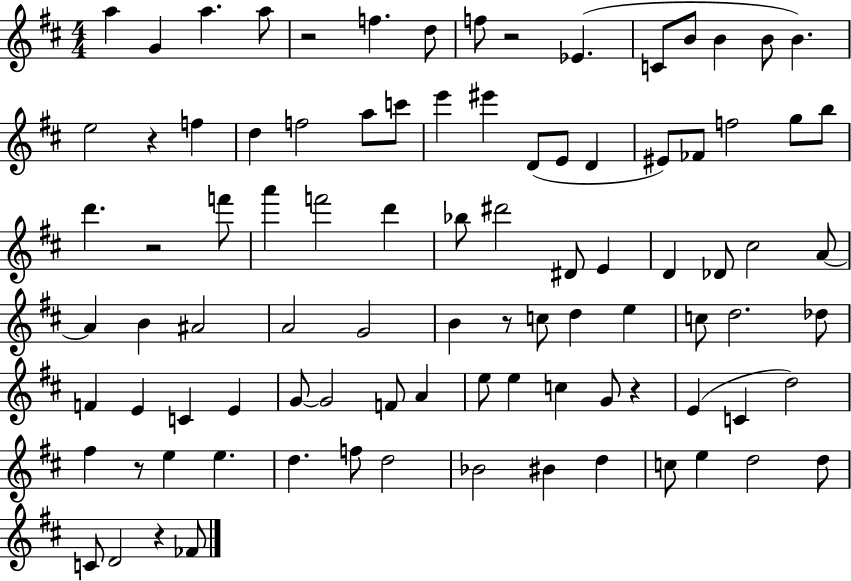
A5/q G4/q A5/q. A5/e R/h F5/q. D5/e F5/e R/h Eb4/q. C4/e B4/e B4/q B4/e B4/q. E5/h R/q F5/q D5/q F5/h A5/e C6/e E6/q E#6/q D4/e E4/e D4/q E#4/e Fb4/e F5/h G5/e B5/e D6/q. R/h F6/e A6/q F6/h D6/q Bb5/e D#6/h D#4/e E4/q D4/q Db4/e C#5/h A4/e A4/q B4/q A#4/h A4/h G4/h B4/q R/e C5/e D5/q E5/q C5/e D5/h. Db5/e F4/q E4/q C4/q E4/q G4/e G4/h F4/e A4/q E5/e E5/q C5/q G4/e R/q E4/q C4/q D5/h F#5/q R/e E5/q E5/q. D5/q. F5/e D5/h Bb4/h B#4/q D5/q C5/e E5/q D5/h D5/e C4/e D4/h R/q Fb4/e